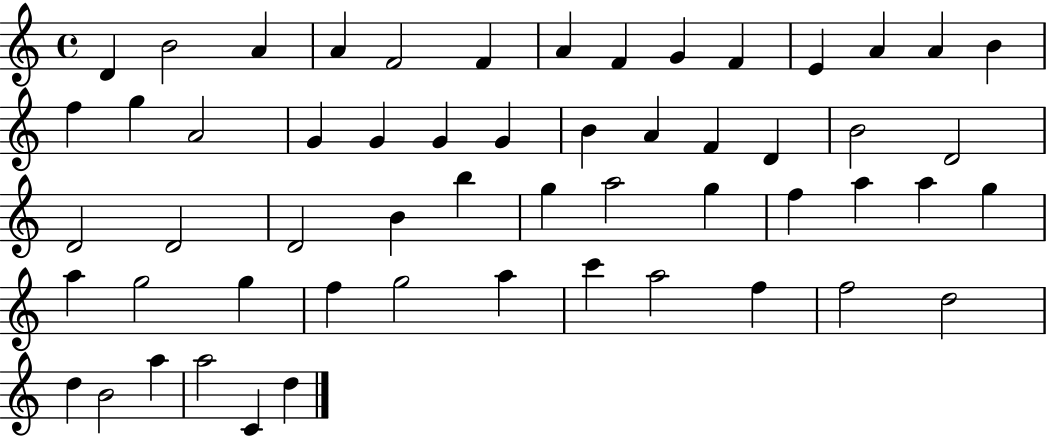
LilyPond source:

{
  \clef treble
  \time 4/4
  \defaultTimeSignature
  \key c \major
  d'4 b'2 a'4 | a'4 f'2 f'4 | a'4 f'4 g'4 f'4 | e'4 a'4 a'4 b'4 | \break f''4 g''4 a'2 | g'4 g'4 g'4 g'4 | b'4 a'4 f'4 d'4 | b'2 d'2 | \break d'2 d'2 | d'2 b'4 b''4 | g''4 a''2 g''4 | f''4 a''4 a''4 g''4 | \break a''4 g''2 g''4 | f''4 g''2 a''4 | c'''4 a''2 f''4 | f''2 d''2 | \break d''4 b'2 a''4 | a''2 c'4 d''4 | \bar "|."
}